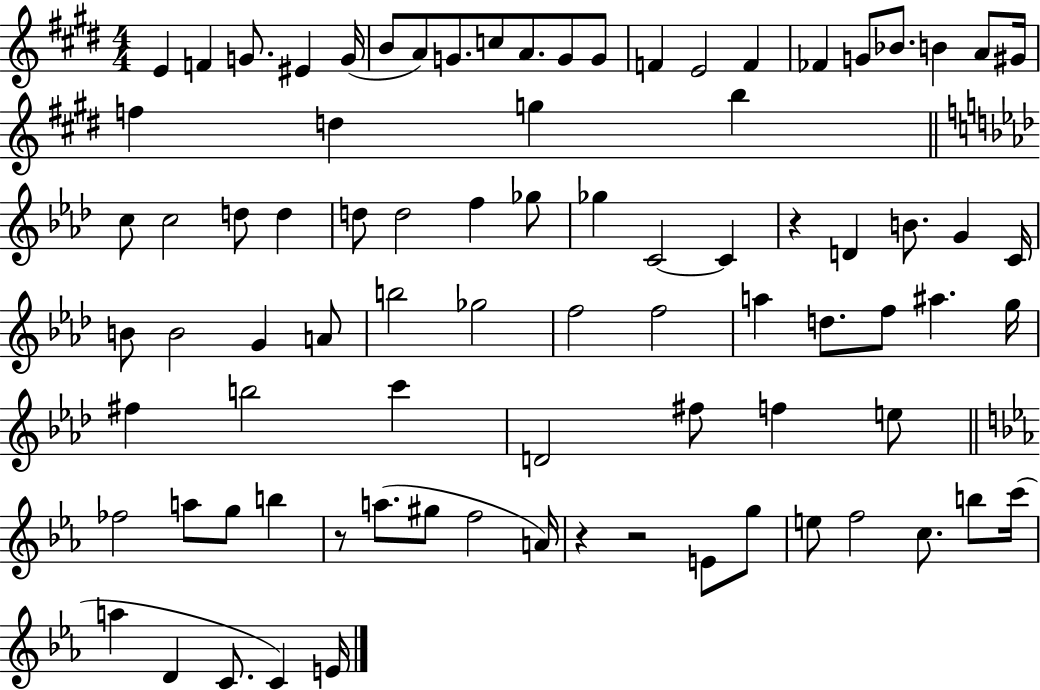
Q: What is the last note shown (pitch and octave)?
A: E4